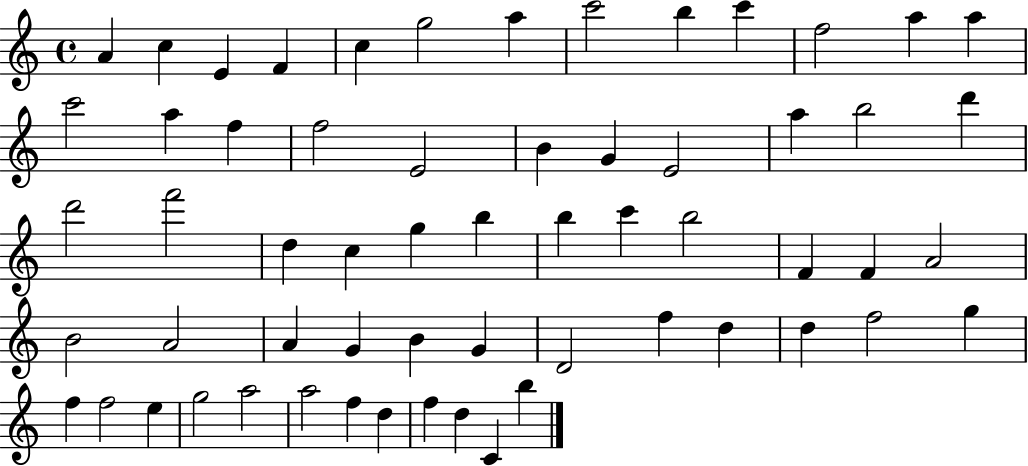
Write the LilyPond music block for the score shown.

{
  \clef treble
  \time 4/4
  \defaultTimeSignature
  \key c \major
  a'4 c''4 e'4 f'4 | c''4 g''2 a''4 | c'''2 b''4 c'''4 | f''2 a''4 a''4 | \break c'''2 a''4 f''4 | f''2 e'2 | b'4 g'4 e'2 | a''4 b''2 d'''4 | \break d'''2 f'''2 | d''4 c''4 g''4 b''4 | b''4 c'''4 b''2 | f'4 f'4 a'2 | \break b'2 a'2 | a'4 g'4 b'4 g'4 | d'2 f''4 d''4 | d''4 f''2 g''4 | \break f''4 f''2 e''4 | g''2 a''2 | a''2 f''4 d''4 | f''4 d''4 c'4 b''4 | \break \bar "|."
}